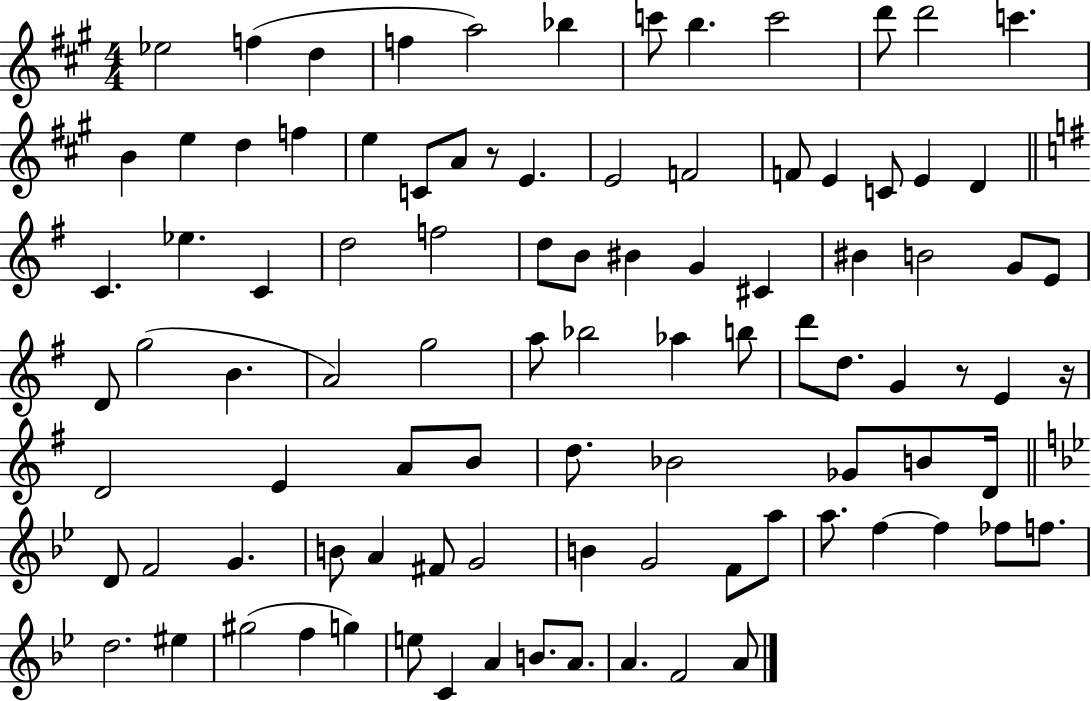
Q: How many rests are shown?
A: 3